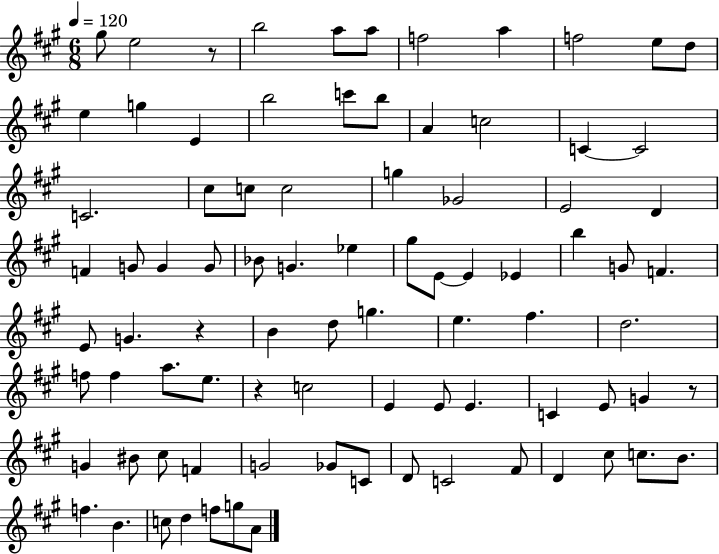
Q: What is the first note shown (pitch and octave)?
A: G#5